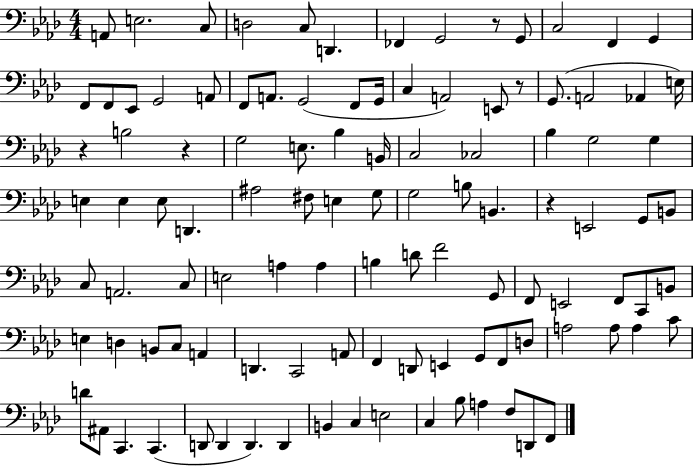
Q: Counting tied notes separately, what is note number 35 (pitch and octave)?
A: C3